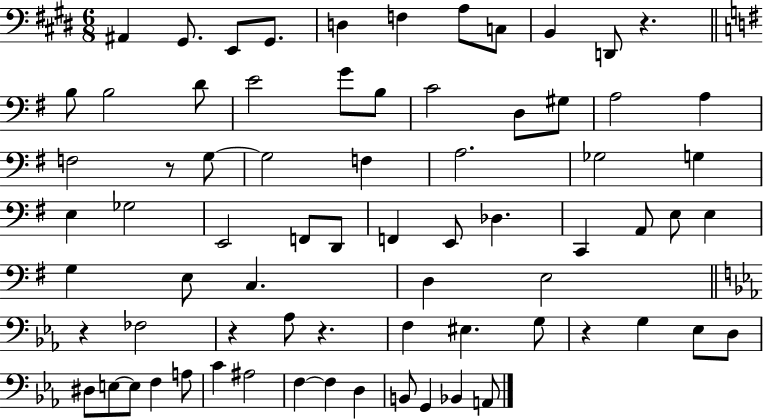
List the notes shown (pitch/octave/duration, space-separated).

A#2/q G#2/e. E2/e G#2/e. D3/q F3/q A3/e C3/e B2/q D2/e R/q. B3/e B3/h D4/e E4/h G4/e B3/e C4/h D3/e G#3/e A3/h A3/q F3/h R/e G3/e G3/h F3/q A3/h. Gb3/h G3/q E3/q Gb3/h E2/h F2/e D2/e F2/q E2/e Db3/q. C2/q A2/e E3/e E3/q G3/q E3/e C3/q. D3/q E3/h R/q Fb3/h R/q Ab3/e R/q. F3/q E#3/q. G3/e R/q G3/q Eb3/e D3/e D#3/e E3/e E3/e F3/q A3/e C4/q A#3/h F3/q F3/q D3/q B2/e G2/q Bb2/q A2/e